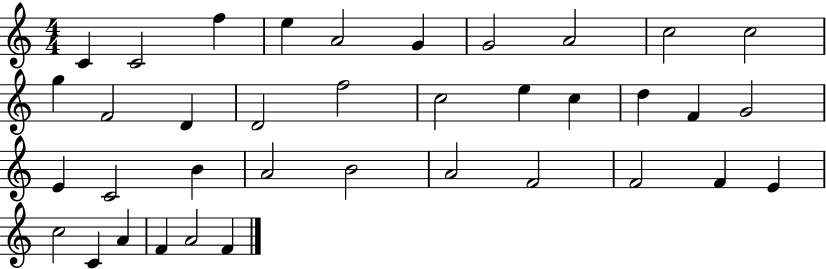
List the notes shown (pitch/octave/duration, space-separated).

C4/q C4/h F5/q E5/q A4/h G4/q G4/h A4/h C5/h C5/h G5/q F4/h D4/q D4/h F5/h C5/h E5/q C5/q D5/q F4/q G4/h E4/q C4/h B4/q A4/h B4/h A4/h F4/h F4/h F4/q E4/q C5/h C4/q A4/q F4/q A4/h F4/q